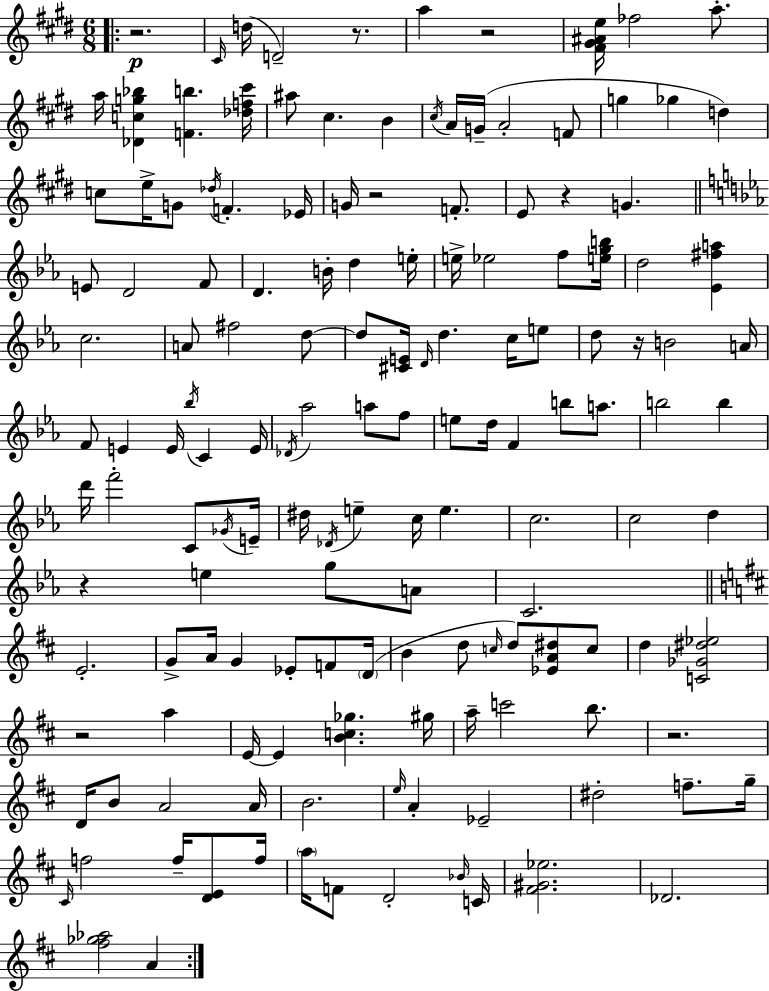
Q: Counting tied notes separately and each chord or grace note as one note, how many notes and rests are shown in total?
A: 149